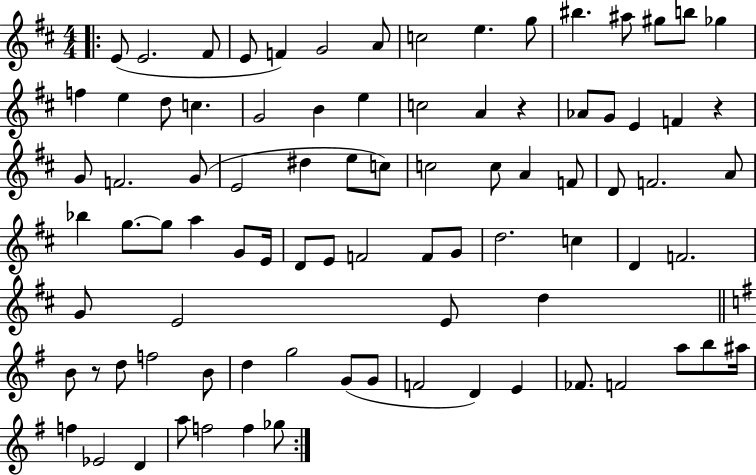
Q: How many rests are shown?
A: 3